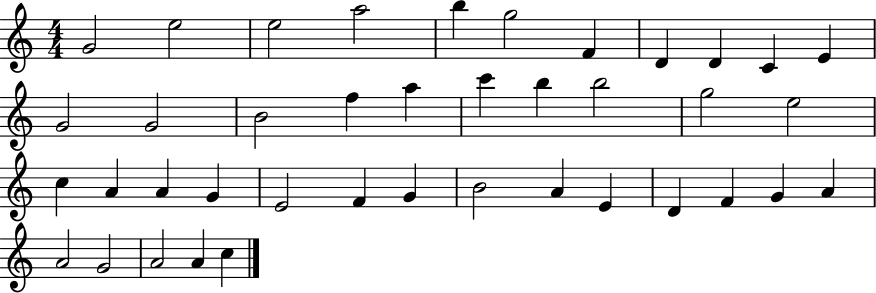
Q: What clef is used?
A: treble